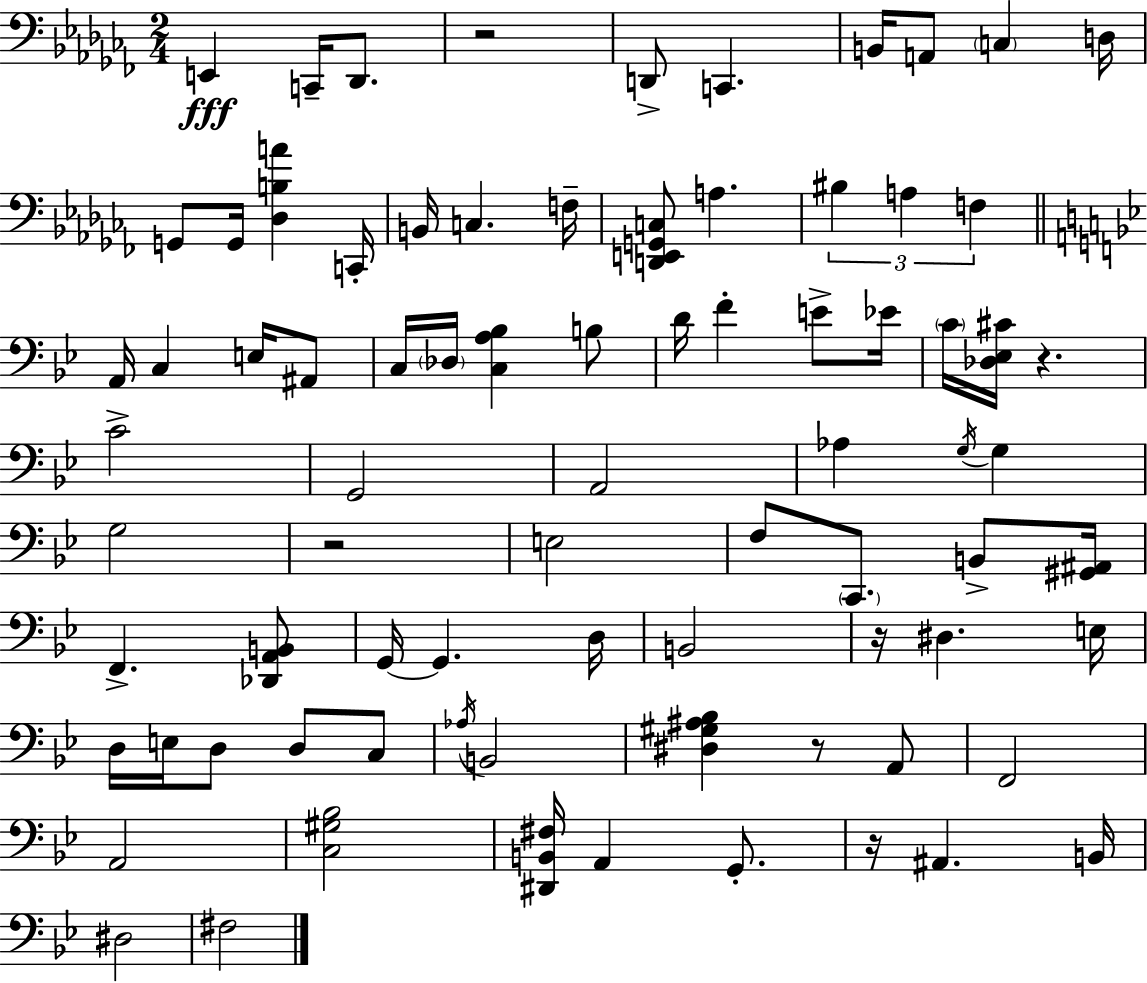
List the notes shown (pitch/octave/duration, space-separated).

E2/q C2/s Db2/e. R/h D2/e C2/q. B2/s A2/e C3/q D3/s G2/e G2/s [Db3,B3,A4]/q C2/s B2/s C3/q. F3/s [D2,E2,G2,C3]/e A3/q. 3(B#3/q A3/q F3/q) A2/s C3/q E3/s A#2/e C3/s Db3/s [C3,A3,Bb3]/q B3/e D4/s F4/q E4/e Eb4/s C4/s [Db3,Eb3,C#4]/s R/q. C4/h G2/h A2/h Ab3/q {G3/s} G3/q G3/h R/h E3/h F3/e C2/e. B2/e [G#2,A#2]/s F2/q. [Db2,A2,B2]/e G2/s G2/q. D3/s B2/h R/s D#3/q. E3/s D3/s E3/s D3/e D3/e C3/e {Ab3/s} B2/h [D#3,G#3,A#3,Bb3]/q R/e A2/e F2/h A2/h [C3,G#3,Bb3]/h [D#2,B2,F#3]/s A2/q G2/e. R/s A#2/q. B2/s D#3/h F#3/h